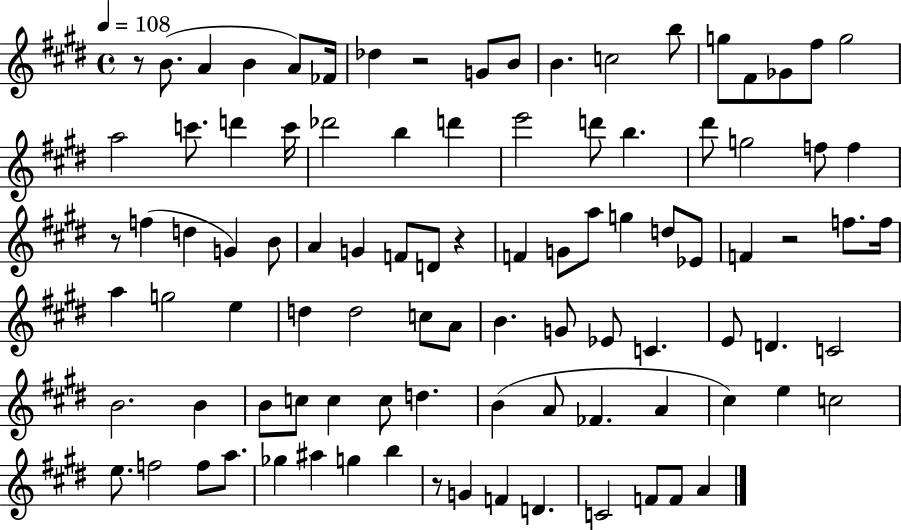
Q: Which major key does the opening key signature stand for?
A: E major